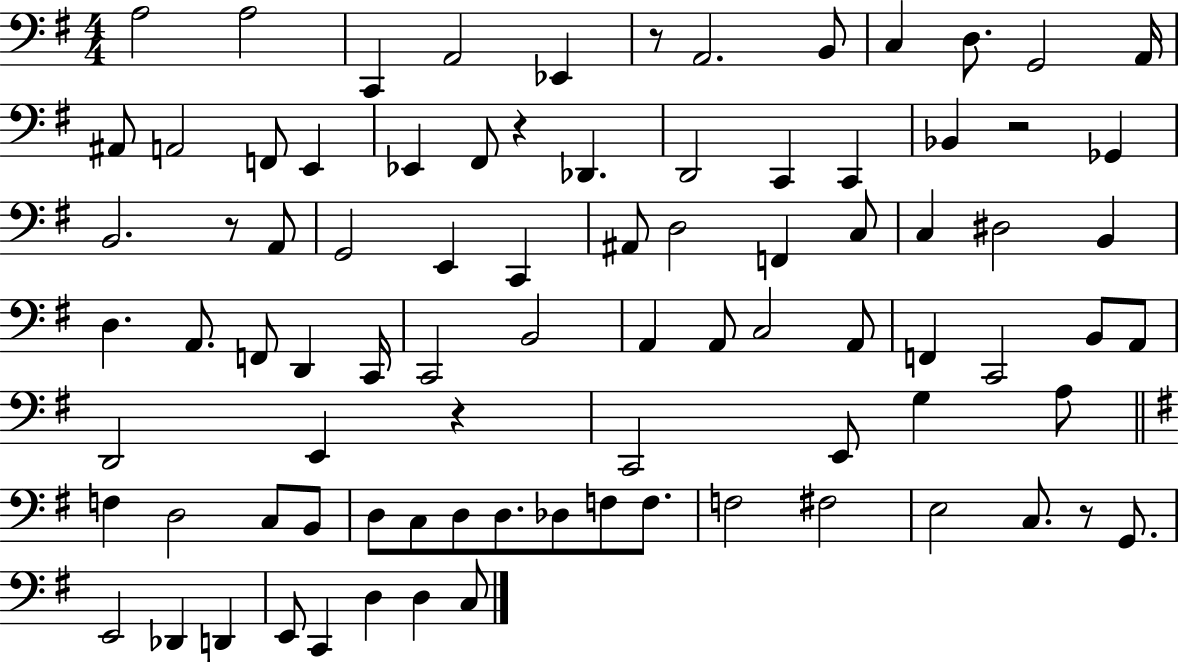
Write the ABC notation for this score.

X:1
T:
M:4/4
L:1/8
K:G clef=bass
A,4 A,4 | C,,2 A,,4 _E,,2 | z A,,6 B,, | C,2 D,3/2 G,,4 A,,/2 |
^A,, =A,,4 =F,, E,,2 | _E,,2 F,, z2 _D,,3 | D,,4 C,,2 C,,2 | _B,,2 z4 _G,,2 |
B,,6 z A,, | G,,4 E,,2 C,,2 | ^A,, D,4 =F,,2 C, | C,2 ^D,4 B,,2 |
D,3 A,,3/2 =F,, D,,2 C,,/2 | C,,4 B,,4 | A,,2 A,, C,4 A,, | =F,,2 C,,4 B,, A,, |
D,,4 E,,2 z2 | C,,4 E,, G,2 A, ||
K:G clef=bass
=F,2 D,4 C, B,, | D, C, D, D,3/2 _D, =F, =F,3/2 | =F,4 ^F,4 | E,4 C,3/2 z G,,3/2 |
E,,4 _D,,2 =D,,2 | E,, C,,2 D,2 D,2 C, |]